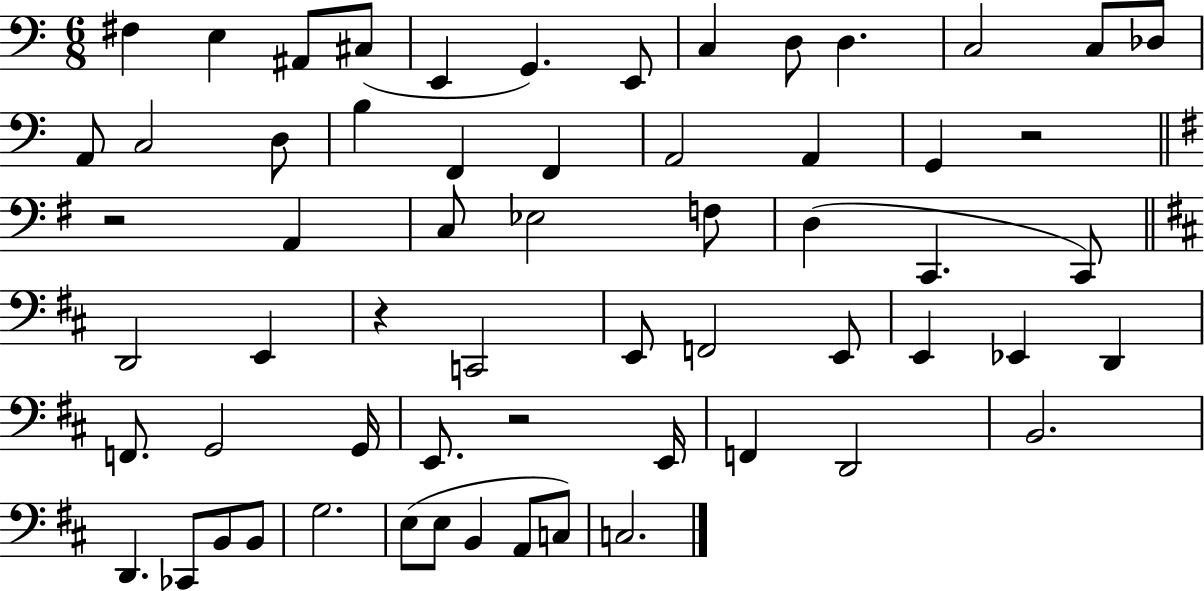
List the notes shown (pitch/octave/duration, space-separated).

F#3/q E3/q A#2/e C#3/e E2/q G2/q. E2/e C3/q D3/e D3/q. C3/h C3/e Db3/e A2/e C3/h D3/e B3/q F2/q F2/q A2/h A2/q G2/q R/h R/h A2/q C3/e Eb3/h F3/e D3/q C2/q. C2/e D2/h E2/q R/q C2/h E2/e F2/h E2/e E2/q Eb2/q D2/q F2/e. G2/h G2/s E2/e. R/h E2/s F2/q D2/h B2/h. D2/q. Cb2/e B2/e B2/e G3/h. E3/e E3/e B2/q A2/e C3/e C3/h.